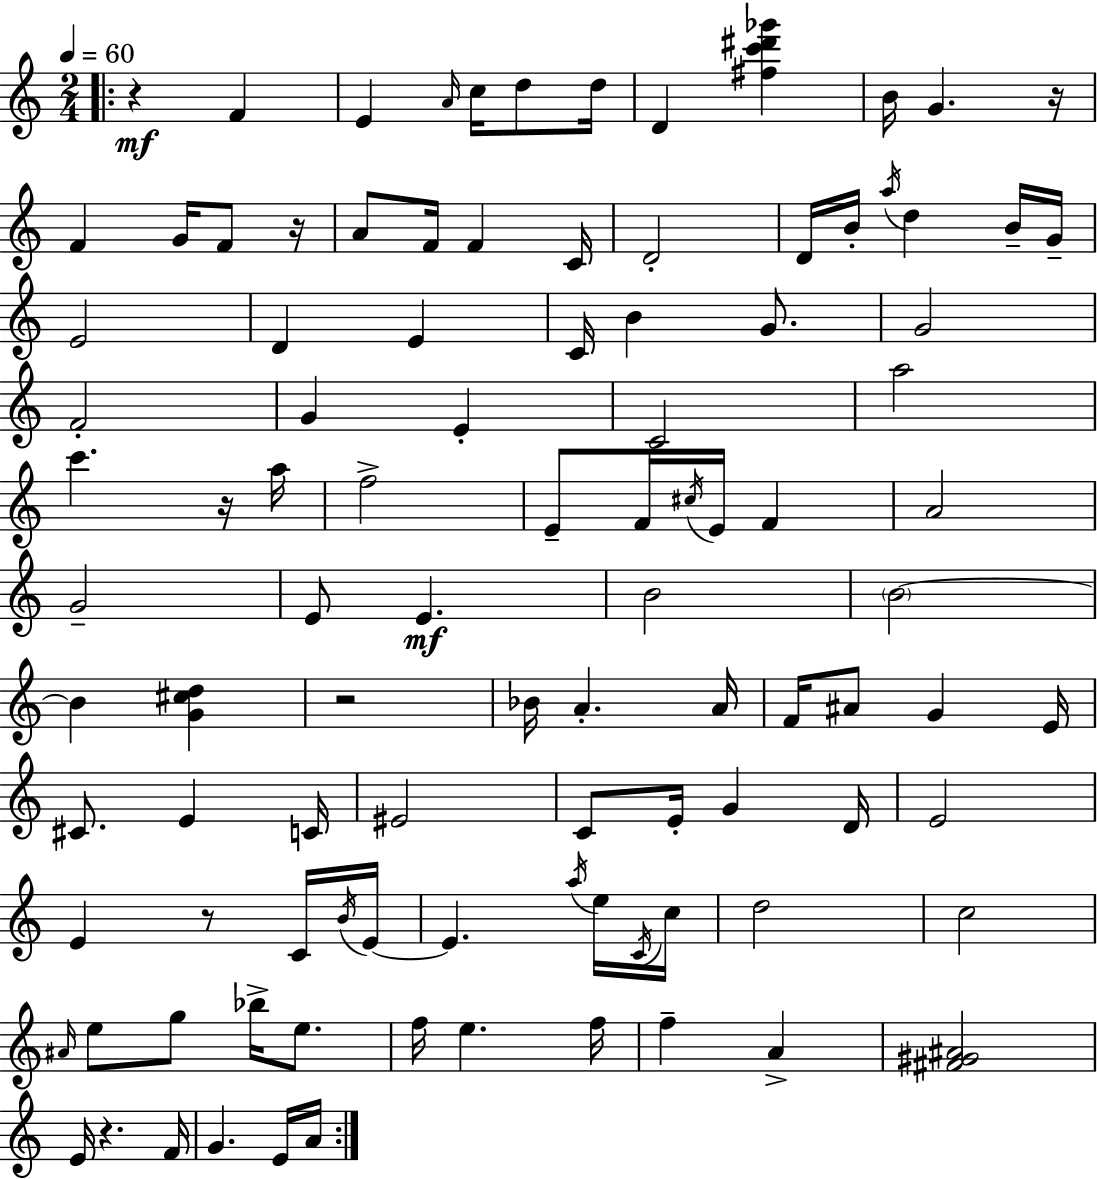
{
  \clef treble
  \numericTimeSignature
  \time 2/4
  \key c \major
  \tempo 4 = 60
  \repeat volta 2 { \bar ".|:" r4\mf f'4 | e'4 \grace { a'16 } c''16 d''8 d''16 | d'4 <fis'' c''' dis''' ges'''>4 | b'16 g'4. r16 | \break f'4 g'16 f'8 r16 | a'8 f'16 f'4 c'16 | d'2-. | d'16 b'16-. \acciaccatura { a''16 } d''4 b'16-- g'16-- | \break e'2 | d'4 e'4 | c'16 b'4 g'8. | g'2 | \break f'2-. | g'4 e'4-. | c'2 | a''2 | \break c'''4. r16 a''16 | f''2-> | e'8-- f'16 \acciaccatura { cis''16 } e'16 f'4 | a'2 | \break g'2-- | e'8 e'4.\mf | b'2 | \parenthesize b'2~ | \break b'4 <g' cis'' d''>4 | r2 | bes'16 a'4.-. a'16 | f'16 ais'8 g'4 e'16 | \break cis'8. e'4 c'16 | eis'2 | c'8 e'16-. g'4 d'16 | e'2 | \break e'4 r8 c'16 \acciaccatura { b'16 } e'16~ | e'4. \acciaccatura { a''16 } e''16 \acciaccatura { c'16 } c''16 | d''2 | c''2 | \break \grace { ais'16 } e''8 g''8 bes''16-> e''8. | f''16 e''4. f''16 | f''4-- a'4-> | <fis' gis' ais'>2 | \break e'16 r4. f'16 | g'4. e'16 a'16 | }
}